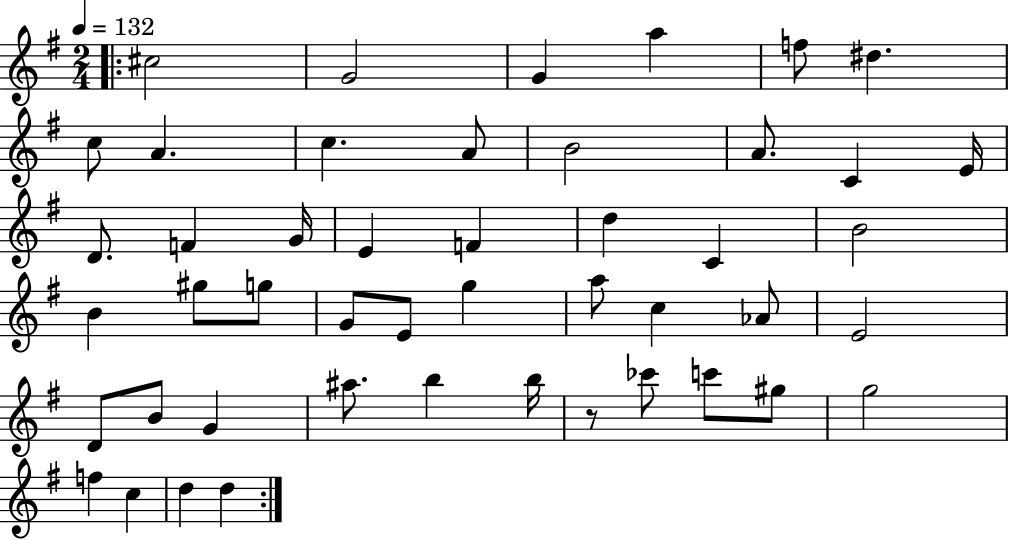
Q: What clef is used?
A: treble